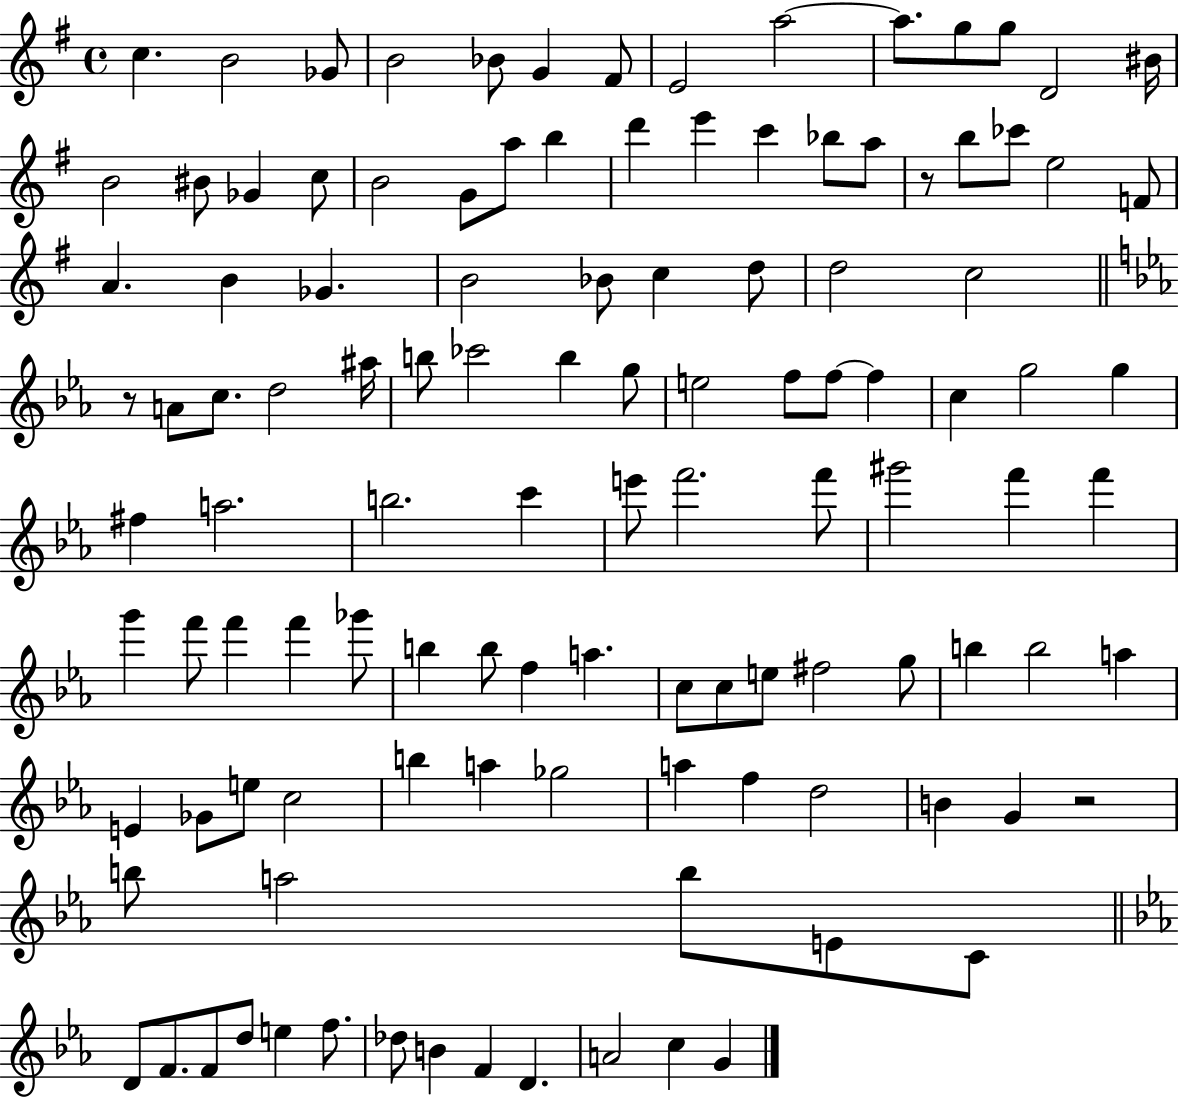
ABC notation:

X:1
T:
M:C
L:1/8
K:G
c3 B4 _G | B4 _B G2 F | E4 a4- | a3/2 g g D4 ^B/2 |
B4 ^B _G2 c | B4 G a b2 | d'2 e'2 c'2 _b a | z b _c' e4 =F |
A3 B2 _G3 | B4 _B c2 d | d4 c4 ||
K:Eb
z =A c3/2 d4 ^a/2 | =b _c'4 =b2 g | =e4 f f- f2 | c2 g4 g2 |
^f2 =a6 | =b6 c'2 | =e' f'6 f' | ^g'4 f'2 f'2 |
g'2 f' f'2 f'2 _g' | =b2 =b f2 =a3 | c c =e ^f4 g | =b2 =b4 =a2 |
=E2 _G =e c4 | =b2 =a2 _g4 | =a2 f2 d4 | =B2 G2 z4 |
=b =a4 =b =E C ||
K:Eb
D F3/2 F d =e2 f3/2 | _d =B2 F2 =D3 | =A4 c2 G2 |]